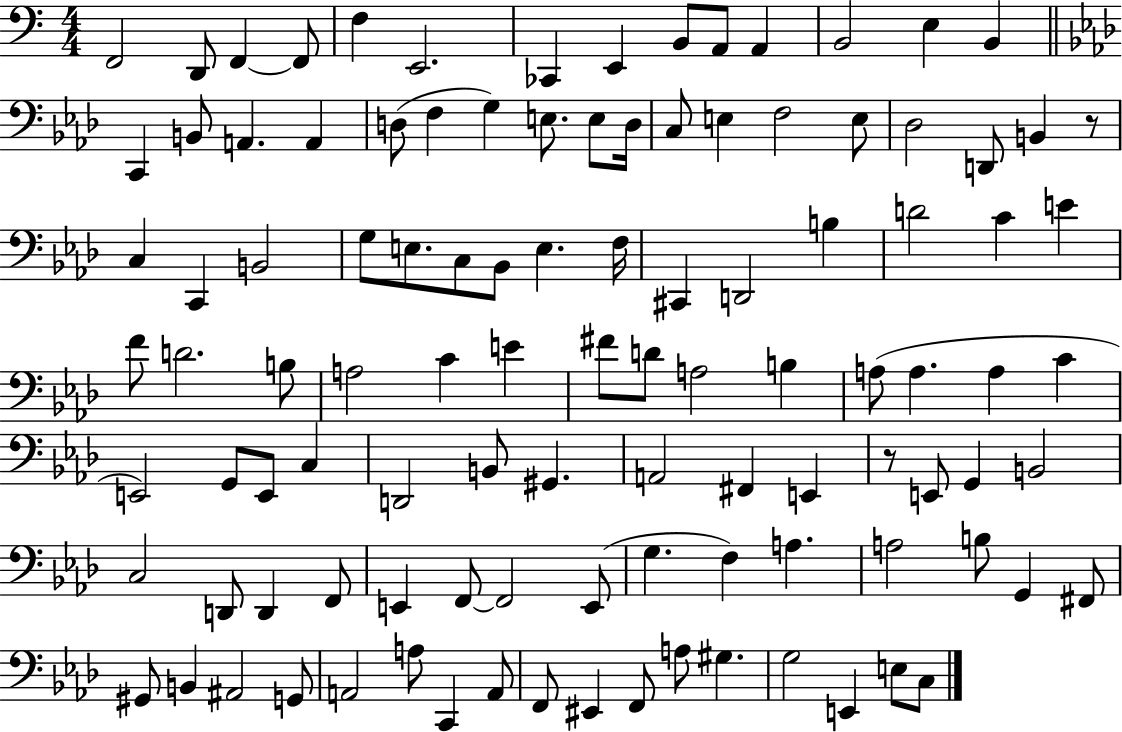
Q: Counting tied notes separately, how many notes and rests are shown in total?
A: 107